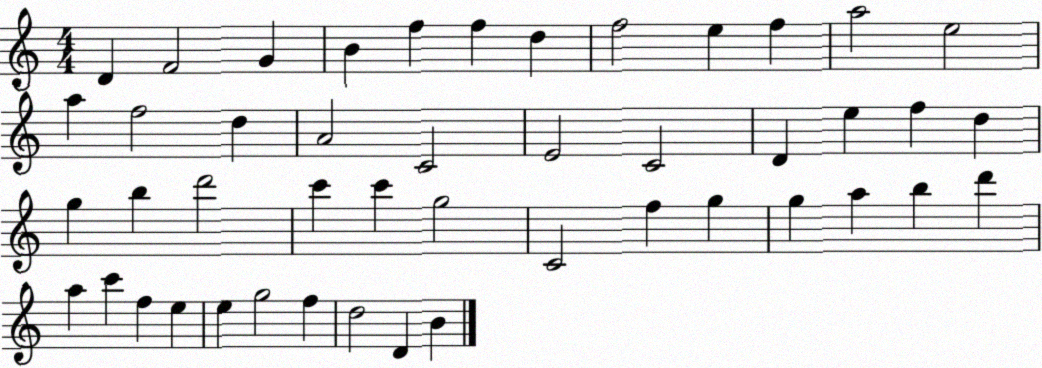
X:1
T:
M:4/4
L:1/8
K:C
D2 F4 G2 | B2 f2 f2 d2 | f4 e2 f2 | a4 e4 |
a2 f4 d2 | A4 C4 | E4 C4 | D2 e2 f2 d2 |
g2 b2 d'4 | c'2 c'2 g4 | C4 f2 g2 | g2 a2 b2 d'2 |
a2 c'2 f2 e2 | e2 g4 f2 | d4 D2 B2 |]